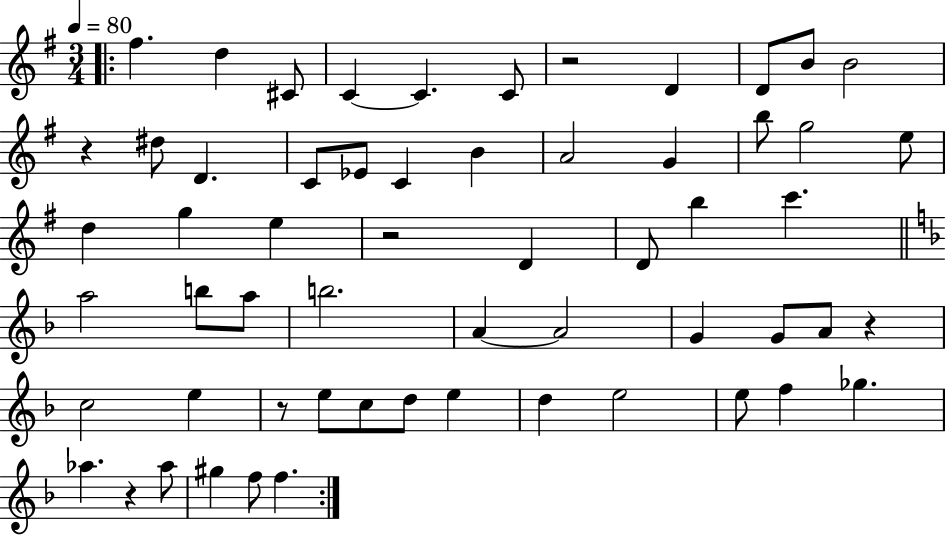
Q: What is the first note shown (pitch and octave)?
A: F#5